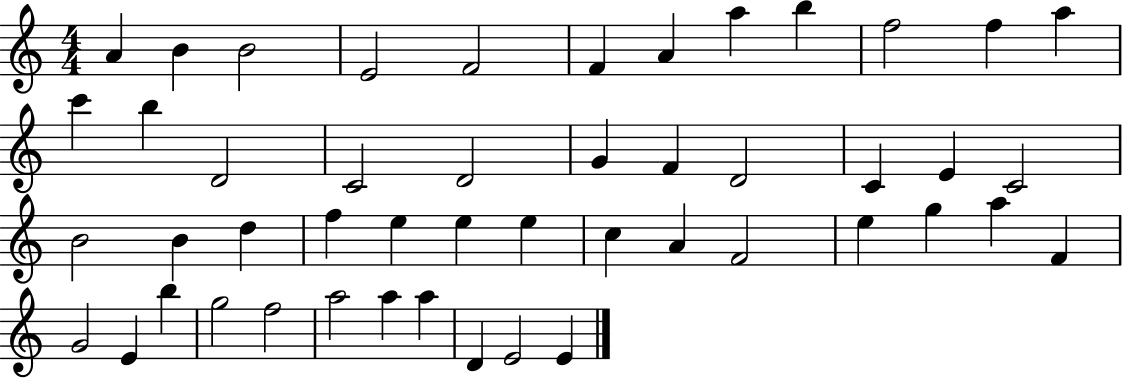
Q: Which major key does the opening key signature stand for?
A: C major